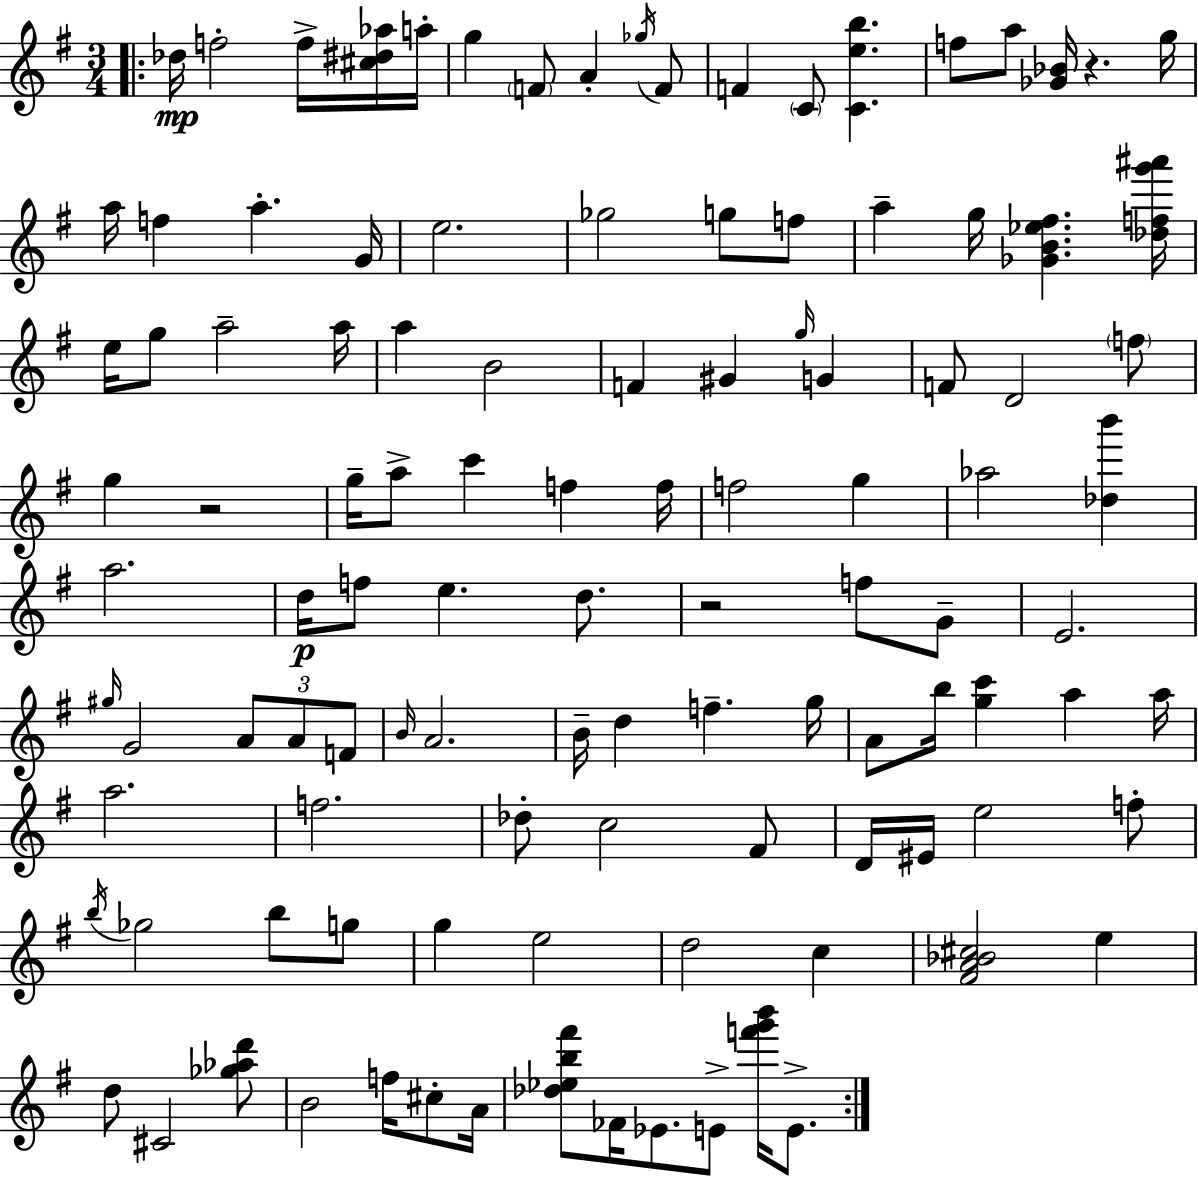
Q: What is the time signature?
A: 3/4